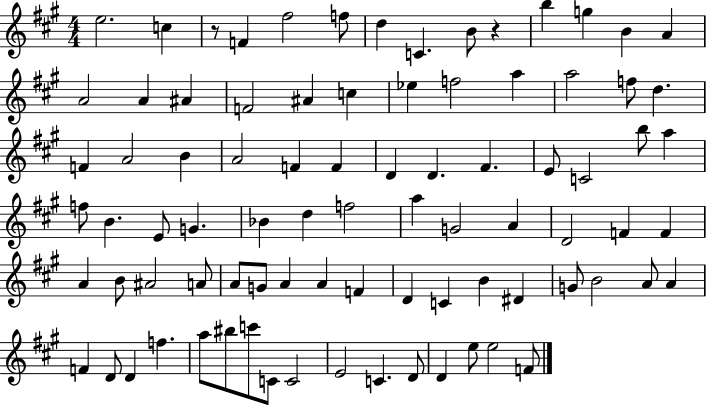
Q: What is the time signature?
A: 4/4